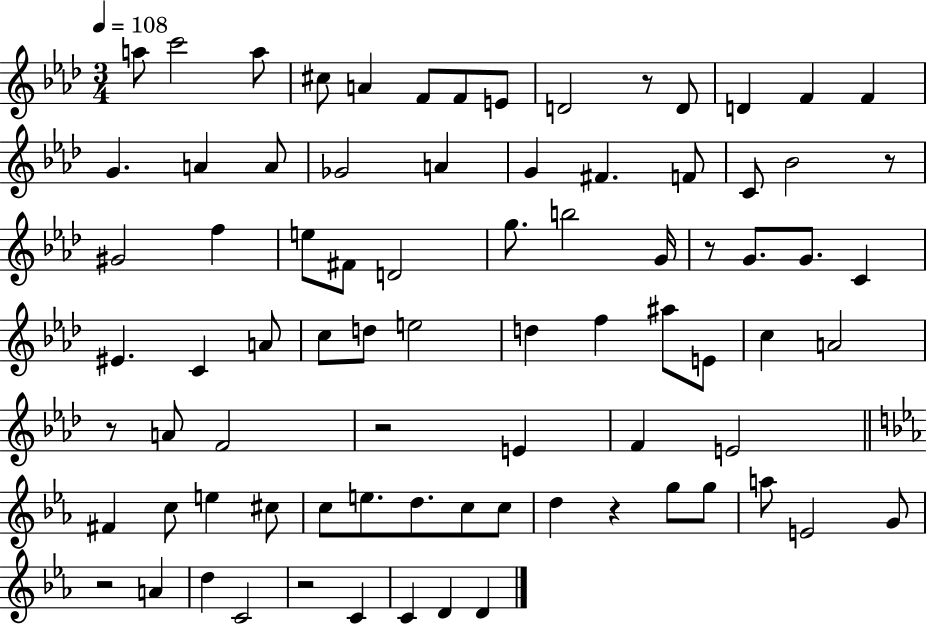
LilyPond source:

{
  \clef treble
  \numericTimeSignature
  \time 3/4
  \key aes \major
  \tempo 4 = 108
  a''8 c'''2 a''8 | cis''8 a'4 f'8 f'8 e'8 | d'2 r8 d'8 | d'4 f'4 f'4 | \break g'4. a'4 a'8 | ges'2 a'4 | g'4 fis'4. f'8 | c'8 bes'2 r8 | \break gis'2 f''4 | e''8 fis'8 d'2 | g''8. b''2 g'16 | r8 g'8. g'8. c'4 | \break eis'4. c'4 a'8 | c''8 d''8 e''2 | d''4 f''4 ais''8 e'8 | c''4 a'2 | \break r8 a'8 f'2 | r2 e'4 | f'4 e'2 | \bar "||" \break \key c \minor fis'4 c''8 e''4 cis''8 | c''8 e''8. d''8. c''8 c''8 | d''4 r4 g''8 g''8 | a''8 e'2 g'8 | \break r2 a'4 | d''4 c'2 | r2 c'4 | c'4 d'4 d'4 | \break \bar "|."
}